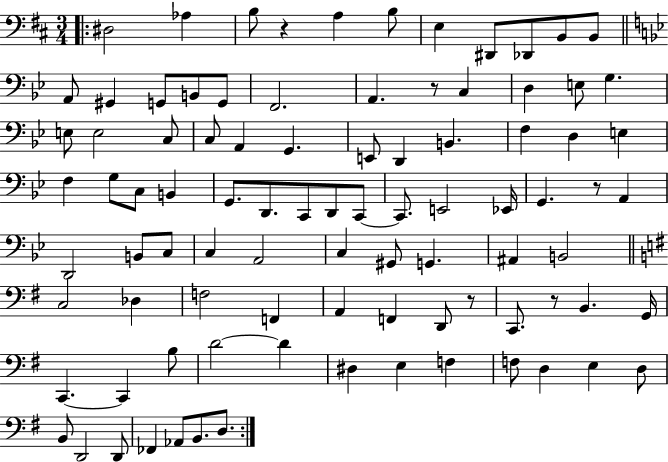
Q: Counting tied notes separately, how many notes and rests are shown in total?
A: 91